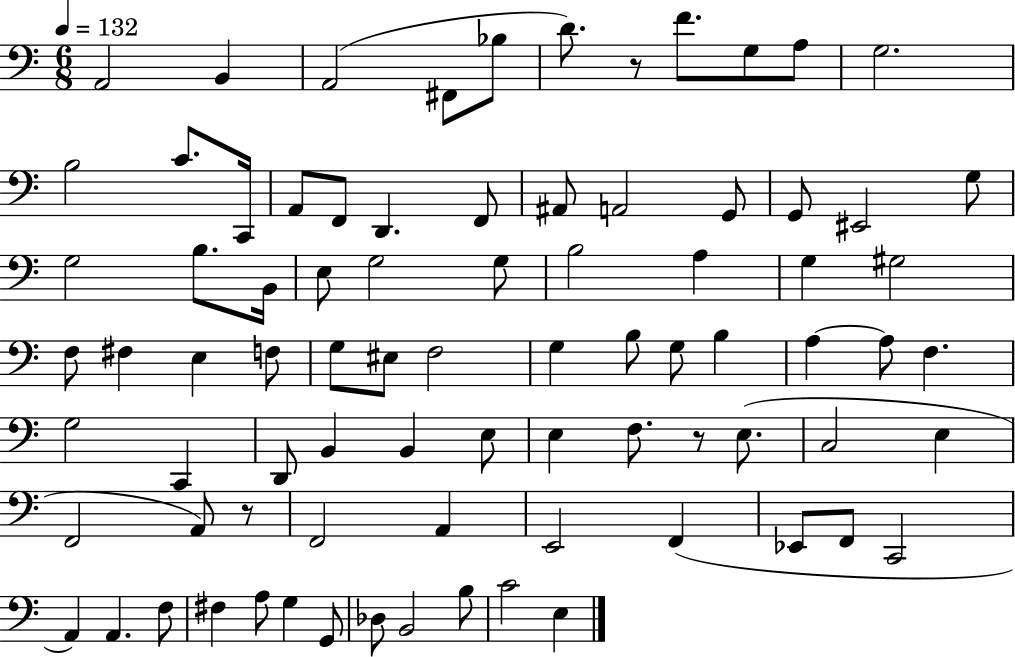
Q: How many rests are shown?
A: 3